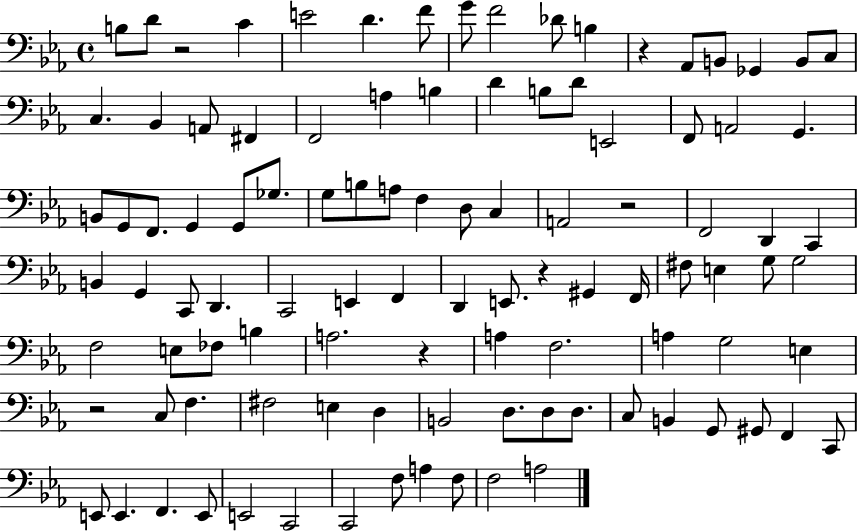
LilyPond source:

{
  \clef bass
  \time 4/4
  \defaultTimeSignature
  \key ees \major
  b8 d'8 r2 c'4 | e'2 d'4. f'8 | g'8 f'2 des'8 b4 | r4 aes,8 b,8 ges,4 b,8 c8 | \break c4. bes,4 a,8 fis,4 | f,2 a4 b4 | d'4 b8 d'8 e,2 | f,8 a,2 g,4. | \break b,8 g,8 f,8. g,4 g,8 ges8. | g8 b8 a8 f4 d8 c4 | a,2 r2 | f,2 d,4 c,4 | \break b,4 g,4 c,8 d,4. | c,2 e,4 f,4 | d,4 e,8. r4 gis,4 f,16 | fis8 e4 g8 g2 | \break f2 e8 fes8 b4 | a2. r4 | a4 f2. | a4 g2 e4 | \break r2 c8 f4. | fis2 e4 d4 | b,2 d8. d8 d8. | c8 b,4 g,8 gis,8 f,4 c,8 | \break e,8 e,4. f,4. e,8 | e,2 c,2 | c,2 f8 a4 f8 | f2 a2 | \break \bar "|."
}